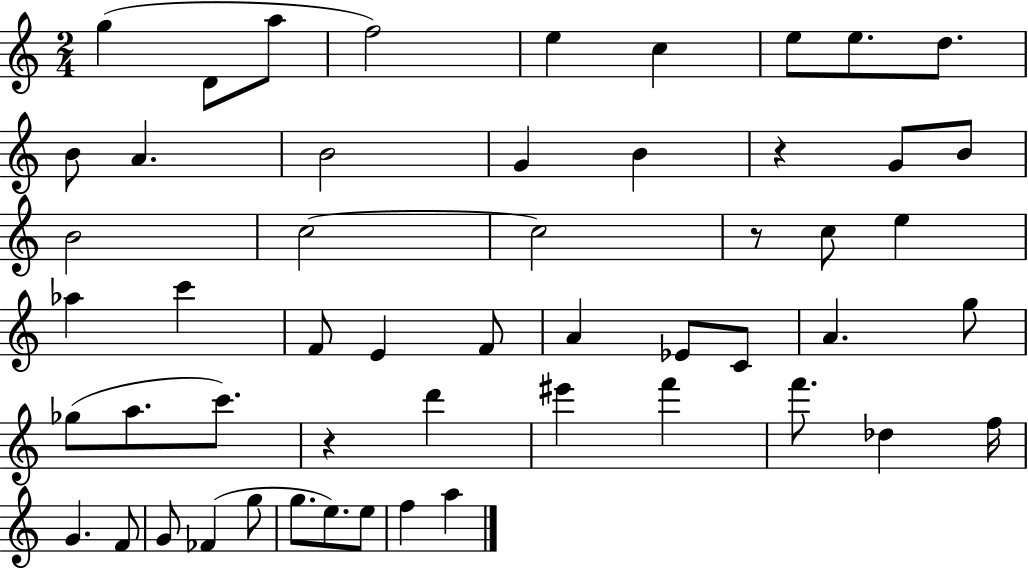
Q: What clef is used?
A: treble